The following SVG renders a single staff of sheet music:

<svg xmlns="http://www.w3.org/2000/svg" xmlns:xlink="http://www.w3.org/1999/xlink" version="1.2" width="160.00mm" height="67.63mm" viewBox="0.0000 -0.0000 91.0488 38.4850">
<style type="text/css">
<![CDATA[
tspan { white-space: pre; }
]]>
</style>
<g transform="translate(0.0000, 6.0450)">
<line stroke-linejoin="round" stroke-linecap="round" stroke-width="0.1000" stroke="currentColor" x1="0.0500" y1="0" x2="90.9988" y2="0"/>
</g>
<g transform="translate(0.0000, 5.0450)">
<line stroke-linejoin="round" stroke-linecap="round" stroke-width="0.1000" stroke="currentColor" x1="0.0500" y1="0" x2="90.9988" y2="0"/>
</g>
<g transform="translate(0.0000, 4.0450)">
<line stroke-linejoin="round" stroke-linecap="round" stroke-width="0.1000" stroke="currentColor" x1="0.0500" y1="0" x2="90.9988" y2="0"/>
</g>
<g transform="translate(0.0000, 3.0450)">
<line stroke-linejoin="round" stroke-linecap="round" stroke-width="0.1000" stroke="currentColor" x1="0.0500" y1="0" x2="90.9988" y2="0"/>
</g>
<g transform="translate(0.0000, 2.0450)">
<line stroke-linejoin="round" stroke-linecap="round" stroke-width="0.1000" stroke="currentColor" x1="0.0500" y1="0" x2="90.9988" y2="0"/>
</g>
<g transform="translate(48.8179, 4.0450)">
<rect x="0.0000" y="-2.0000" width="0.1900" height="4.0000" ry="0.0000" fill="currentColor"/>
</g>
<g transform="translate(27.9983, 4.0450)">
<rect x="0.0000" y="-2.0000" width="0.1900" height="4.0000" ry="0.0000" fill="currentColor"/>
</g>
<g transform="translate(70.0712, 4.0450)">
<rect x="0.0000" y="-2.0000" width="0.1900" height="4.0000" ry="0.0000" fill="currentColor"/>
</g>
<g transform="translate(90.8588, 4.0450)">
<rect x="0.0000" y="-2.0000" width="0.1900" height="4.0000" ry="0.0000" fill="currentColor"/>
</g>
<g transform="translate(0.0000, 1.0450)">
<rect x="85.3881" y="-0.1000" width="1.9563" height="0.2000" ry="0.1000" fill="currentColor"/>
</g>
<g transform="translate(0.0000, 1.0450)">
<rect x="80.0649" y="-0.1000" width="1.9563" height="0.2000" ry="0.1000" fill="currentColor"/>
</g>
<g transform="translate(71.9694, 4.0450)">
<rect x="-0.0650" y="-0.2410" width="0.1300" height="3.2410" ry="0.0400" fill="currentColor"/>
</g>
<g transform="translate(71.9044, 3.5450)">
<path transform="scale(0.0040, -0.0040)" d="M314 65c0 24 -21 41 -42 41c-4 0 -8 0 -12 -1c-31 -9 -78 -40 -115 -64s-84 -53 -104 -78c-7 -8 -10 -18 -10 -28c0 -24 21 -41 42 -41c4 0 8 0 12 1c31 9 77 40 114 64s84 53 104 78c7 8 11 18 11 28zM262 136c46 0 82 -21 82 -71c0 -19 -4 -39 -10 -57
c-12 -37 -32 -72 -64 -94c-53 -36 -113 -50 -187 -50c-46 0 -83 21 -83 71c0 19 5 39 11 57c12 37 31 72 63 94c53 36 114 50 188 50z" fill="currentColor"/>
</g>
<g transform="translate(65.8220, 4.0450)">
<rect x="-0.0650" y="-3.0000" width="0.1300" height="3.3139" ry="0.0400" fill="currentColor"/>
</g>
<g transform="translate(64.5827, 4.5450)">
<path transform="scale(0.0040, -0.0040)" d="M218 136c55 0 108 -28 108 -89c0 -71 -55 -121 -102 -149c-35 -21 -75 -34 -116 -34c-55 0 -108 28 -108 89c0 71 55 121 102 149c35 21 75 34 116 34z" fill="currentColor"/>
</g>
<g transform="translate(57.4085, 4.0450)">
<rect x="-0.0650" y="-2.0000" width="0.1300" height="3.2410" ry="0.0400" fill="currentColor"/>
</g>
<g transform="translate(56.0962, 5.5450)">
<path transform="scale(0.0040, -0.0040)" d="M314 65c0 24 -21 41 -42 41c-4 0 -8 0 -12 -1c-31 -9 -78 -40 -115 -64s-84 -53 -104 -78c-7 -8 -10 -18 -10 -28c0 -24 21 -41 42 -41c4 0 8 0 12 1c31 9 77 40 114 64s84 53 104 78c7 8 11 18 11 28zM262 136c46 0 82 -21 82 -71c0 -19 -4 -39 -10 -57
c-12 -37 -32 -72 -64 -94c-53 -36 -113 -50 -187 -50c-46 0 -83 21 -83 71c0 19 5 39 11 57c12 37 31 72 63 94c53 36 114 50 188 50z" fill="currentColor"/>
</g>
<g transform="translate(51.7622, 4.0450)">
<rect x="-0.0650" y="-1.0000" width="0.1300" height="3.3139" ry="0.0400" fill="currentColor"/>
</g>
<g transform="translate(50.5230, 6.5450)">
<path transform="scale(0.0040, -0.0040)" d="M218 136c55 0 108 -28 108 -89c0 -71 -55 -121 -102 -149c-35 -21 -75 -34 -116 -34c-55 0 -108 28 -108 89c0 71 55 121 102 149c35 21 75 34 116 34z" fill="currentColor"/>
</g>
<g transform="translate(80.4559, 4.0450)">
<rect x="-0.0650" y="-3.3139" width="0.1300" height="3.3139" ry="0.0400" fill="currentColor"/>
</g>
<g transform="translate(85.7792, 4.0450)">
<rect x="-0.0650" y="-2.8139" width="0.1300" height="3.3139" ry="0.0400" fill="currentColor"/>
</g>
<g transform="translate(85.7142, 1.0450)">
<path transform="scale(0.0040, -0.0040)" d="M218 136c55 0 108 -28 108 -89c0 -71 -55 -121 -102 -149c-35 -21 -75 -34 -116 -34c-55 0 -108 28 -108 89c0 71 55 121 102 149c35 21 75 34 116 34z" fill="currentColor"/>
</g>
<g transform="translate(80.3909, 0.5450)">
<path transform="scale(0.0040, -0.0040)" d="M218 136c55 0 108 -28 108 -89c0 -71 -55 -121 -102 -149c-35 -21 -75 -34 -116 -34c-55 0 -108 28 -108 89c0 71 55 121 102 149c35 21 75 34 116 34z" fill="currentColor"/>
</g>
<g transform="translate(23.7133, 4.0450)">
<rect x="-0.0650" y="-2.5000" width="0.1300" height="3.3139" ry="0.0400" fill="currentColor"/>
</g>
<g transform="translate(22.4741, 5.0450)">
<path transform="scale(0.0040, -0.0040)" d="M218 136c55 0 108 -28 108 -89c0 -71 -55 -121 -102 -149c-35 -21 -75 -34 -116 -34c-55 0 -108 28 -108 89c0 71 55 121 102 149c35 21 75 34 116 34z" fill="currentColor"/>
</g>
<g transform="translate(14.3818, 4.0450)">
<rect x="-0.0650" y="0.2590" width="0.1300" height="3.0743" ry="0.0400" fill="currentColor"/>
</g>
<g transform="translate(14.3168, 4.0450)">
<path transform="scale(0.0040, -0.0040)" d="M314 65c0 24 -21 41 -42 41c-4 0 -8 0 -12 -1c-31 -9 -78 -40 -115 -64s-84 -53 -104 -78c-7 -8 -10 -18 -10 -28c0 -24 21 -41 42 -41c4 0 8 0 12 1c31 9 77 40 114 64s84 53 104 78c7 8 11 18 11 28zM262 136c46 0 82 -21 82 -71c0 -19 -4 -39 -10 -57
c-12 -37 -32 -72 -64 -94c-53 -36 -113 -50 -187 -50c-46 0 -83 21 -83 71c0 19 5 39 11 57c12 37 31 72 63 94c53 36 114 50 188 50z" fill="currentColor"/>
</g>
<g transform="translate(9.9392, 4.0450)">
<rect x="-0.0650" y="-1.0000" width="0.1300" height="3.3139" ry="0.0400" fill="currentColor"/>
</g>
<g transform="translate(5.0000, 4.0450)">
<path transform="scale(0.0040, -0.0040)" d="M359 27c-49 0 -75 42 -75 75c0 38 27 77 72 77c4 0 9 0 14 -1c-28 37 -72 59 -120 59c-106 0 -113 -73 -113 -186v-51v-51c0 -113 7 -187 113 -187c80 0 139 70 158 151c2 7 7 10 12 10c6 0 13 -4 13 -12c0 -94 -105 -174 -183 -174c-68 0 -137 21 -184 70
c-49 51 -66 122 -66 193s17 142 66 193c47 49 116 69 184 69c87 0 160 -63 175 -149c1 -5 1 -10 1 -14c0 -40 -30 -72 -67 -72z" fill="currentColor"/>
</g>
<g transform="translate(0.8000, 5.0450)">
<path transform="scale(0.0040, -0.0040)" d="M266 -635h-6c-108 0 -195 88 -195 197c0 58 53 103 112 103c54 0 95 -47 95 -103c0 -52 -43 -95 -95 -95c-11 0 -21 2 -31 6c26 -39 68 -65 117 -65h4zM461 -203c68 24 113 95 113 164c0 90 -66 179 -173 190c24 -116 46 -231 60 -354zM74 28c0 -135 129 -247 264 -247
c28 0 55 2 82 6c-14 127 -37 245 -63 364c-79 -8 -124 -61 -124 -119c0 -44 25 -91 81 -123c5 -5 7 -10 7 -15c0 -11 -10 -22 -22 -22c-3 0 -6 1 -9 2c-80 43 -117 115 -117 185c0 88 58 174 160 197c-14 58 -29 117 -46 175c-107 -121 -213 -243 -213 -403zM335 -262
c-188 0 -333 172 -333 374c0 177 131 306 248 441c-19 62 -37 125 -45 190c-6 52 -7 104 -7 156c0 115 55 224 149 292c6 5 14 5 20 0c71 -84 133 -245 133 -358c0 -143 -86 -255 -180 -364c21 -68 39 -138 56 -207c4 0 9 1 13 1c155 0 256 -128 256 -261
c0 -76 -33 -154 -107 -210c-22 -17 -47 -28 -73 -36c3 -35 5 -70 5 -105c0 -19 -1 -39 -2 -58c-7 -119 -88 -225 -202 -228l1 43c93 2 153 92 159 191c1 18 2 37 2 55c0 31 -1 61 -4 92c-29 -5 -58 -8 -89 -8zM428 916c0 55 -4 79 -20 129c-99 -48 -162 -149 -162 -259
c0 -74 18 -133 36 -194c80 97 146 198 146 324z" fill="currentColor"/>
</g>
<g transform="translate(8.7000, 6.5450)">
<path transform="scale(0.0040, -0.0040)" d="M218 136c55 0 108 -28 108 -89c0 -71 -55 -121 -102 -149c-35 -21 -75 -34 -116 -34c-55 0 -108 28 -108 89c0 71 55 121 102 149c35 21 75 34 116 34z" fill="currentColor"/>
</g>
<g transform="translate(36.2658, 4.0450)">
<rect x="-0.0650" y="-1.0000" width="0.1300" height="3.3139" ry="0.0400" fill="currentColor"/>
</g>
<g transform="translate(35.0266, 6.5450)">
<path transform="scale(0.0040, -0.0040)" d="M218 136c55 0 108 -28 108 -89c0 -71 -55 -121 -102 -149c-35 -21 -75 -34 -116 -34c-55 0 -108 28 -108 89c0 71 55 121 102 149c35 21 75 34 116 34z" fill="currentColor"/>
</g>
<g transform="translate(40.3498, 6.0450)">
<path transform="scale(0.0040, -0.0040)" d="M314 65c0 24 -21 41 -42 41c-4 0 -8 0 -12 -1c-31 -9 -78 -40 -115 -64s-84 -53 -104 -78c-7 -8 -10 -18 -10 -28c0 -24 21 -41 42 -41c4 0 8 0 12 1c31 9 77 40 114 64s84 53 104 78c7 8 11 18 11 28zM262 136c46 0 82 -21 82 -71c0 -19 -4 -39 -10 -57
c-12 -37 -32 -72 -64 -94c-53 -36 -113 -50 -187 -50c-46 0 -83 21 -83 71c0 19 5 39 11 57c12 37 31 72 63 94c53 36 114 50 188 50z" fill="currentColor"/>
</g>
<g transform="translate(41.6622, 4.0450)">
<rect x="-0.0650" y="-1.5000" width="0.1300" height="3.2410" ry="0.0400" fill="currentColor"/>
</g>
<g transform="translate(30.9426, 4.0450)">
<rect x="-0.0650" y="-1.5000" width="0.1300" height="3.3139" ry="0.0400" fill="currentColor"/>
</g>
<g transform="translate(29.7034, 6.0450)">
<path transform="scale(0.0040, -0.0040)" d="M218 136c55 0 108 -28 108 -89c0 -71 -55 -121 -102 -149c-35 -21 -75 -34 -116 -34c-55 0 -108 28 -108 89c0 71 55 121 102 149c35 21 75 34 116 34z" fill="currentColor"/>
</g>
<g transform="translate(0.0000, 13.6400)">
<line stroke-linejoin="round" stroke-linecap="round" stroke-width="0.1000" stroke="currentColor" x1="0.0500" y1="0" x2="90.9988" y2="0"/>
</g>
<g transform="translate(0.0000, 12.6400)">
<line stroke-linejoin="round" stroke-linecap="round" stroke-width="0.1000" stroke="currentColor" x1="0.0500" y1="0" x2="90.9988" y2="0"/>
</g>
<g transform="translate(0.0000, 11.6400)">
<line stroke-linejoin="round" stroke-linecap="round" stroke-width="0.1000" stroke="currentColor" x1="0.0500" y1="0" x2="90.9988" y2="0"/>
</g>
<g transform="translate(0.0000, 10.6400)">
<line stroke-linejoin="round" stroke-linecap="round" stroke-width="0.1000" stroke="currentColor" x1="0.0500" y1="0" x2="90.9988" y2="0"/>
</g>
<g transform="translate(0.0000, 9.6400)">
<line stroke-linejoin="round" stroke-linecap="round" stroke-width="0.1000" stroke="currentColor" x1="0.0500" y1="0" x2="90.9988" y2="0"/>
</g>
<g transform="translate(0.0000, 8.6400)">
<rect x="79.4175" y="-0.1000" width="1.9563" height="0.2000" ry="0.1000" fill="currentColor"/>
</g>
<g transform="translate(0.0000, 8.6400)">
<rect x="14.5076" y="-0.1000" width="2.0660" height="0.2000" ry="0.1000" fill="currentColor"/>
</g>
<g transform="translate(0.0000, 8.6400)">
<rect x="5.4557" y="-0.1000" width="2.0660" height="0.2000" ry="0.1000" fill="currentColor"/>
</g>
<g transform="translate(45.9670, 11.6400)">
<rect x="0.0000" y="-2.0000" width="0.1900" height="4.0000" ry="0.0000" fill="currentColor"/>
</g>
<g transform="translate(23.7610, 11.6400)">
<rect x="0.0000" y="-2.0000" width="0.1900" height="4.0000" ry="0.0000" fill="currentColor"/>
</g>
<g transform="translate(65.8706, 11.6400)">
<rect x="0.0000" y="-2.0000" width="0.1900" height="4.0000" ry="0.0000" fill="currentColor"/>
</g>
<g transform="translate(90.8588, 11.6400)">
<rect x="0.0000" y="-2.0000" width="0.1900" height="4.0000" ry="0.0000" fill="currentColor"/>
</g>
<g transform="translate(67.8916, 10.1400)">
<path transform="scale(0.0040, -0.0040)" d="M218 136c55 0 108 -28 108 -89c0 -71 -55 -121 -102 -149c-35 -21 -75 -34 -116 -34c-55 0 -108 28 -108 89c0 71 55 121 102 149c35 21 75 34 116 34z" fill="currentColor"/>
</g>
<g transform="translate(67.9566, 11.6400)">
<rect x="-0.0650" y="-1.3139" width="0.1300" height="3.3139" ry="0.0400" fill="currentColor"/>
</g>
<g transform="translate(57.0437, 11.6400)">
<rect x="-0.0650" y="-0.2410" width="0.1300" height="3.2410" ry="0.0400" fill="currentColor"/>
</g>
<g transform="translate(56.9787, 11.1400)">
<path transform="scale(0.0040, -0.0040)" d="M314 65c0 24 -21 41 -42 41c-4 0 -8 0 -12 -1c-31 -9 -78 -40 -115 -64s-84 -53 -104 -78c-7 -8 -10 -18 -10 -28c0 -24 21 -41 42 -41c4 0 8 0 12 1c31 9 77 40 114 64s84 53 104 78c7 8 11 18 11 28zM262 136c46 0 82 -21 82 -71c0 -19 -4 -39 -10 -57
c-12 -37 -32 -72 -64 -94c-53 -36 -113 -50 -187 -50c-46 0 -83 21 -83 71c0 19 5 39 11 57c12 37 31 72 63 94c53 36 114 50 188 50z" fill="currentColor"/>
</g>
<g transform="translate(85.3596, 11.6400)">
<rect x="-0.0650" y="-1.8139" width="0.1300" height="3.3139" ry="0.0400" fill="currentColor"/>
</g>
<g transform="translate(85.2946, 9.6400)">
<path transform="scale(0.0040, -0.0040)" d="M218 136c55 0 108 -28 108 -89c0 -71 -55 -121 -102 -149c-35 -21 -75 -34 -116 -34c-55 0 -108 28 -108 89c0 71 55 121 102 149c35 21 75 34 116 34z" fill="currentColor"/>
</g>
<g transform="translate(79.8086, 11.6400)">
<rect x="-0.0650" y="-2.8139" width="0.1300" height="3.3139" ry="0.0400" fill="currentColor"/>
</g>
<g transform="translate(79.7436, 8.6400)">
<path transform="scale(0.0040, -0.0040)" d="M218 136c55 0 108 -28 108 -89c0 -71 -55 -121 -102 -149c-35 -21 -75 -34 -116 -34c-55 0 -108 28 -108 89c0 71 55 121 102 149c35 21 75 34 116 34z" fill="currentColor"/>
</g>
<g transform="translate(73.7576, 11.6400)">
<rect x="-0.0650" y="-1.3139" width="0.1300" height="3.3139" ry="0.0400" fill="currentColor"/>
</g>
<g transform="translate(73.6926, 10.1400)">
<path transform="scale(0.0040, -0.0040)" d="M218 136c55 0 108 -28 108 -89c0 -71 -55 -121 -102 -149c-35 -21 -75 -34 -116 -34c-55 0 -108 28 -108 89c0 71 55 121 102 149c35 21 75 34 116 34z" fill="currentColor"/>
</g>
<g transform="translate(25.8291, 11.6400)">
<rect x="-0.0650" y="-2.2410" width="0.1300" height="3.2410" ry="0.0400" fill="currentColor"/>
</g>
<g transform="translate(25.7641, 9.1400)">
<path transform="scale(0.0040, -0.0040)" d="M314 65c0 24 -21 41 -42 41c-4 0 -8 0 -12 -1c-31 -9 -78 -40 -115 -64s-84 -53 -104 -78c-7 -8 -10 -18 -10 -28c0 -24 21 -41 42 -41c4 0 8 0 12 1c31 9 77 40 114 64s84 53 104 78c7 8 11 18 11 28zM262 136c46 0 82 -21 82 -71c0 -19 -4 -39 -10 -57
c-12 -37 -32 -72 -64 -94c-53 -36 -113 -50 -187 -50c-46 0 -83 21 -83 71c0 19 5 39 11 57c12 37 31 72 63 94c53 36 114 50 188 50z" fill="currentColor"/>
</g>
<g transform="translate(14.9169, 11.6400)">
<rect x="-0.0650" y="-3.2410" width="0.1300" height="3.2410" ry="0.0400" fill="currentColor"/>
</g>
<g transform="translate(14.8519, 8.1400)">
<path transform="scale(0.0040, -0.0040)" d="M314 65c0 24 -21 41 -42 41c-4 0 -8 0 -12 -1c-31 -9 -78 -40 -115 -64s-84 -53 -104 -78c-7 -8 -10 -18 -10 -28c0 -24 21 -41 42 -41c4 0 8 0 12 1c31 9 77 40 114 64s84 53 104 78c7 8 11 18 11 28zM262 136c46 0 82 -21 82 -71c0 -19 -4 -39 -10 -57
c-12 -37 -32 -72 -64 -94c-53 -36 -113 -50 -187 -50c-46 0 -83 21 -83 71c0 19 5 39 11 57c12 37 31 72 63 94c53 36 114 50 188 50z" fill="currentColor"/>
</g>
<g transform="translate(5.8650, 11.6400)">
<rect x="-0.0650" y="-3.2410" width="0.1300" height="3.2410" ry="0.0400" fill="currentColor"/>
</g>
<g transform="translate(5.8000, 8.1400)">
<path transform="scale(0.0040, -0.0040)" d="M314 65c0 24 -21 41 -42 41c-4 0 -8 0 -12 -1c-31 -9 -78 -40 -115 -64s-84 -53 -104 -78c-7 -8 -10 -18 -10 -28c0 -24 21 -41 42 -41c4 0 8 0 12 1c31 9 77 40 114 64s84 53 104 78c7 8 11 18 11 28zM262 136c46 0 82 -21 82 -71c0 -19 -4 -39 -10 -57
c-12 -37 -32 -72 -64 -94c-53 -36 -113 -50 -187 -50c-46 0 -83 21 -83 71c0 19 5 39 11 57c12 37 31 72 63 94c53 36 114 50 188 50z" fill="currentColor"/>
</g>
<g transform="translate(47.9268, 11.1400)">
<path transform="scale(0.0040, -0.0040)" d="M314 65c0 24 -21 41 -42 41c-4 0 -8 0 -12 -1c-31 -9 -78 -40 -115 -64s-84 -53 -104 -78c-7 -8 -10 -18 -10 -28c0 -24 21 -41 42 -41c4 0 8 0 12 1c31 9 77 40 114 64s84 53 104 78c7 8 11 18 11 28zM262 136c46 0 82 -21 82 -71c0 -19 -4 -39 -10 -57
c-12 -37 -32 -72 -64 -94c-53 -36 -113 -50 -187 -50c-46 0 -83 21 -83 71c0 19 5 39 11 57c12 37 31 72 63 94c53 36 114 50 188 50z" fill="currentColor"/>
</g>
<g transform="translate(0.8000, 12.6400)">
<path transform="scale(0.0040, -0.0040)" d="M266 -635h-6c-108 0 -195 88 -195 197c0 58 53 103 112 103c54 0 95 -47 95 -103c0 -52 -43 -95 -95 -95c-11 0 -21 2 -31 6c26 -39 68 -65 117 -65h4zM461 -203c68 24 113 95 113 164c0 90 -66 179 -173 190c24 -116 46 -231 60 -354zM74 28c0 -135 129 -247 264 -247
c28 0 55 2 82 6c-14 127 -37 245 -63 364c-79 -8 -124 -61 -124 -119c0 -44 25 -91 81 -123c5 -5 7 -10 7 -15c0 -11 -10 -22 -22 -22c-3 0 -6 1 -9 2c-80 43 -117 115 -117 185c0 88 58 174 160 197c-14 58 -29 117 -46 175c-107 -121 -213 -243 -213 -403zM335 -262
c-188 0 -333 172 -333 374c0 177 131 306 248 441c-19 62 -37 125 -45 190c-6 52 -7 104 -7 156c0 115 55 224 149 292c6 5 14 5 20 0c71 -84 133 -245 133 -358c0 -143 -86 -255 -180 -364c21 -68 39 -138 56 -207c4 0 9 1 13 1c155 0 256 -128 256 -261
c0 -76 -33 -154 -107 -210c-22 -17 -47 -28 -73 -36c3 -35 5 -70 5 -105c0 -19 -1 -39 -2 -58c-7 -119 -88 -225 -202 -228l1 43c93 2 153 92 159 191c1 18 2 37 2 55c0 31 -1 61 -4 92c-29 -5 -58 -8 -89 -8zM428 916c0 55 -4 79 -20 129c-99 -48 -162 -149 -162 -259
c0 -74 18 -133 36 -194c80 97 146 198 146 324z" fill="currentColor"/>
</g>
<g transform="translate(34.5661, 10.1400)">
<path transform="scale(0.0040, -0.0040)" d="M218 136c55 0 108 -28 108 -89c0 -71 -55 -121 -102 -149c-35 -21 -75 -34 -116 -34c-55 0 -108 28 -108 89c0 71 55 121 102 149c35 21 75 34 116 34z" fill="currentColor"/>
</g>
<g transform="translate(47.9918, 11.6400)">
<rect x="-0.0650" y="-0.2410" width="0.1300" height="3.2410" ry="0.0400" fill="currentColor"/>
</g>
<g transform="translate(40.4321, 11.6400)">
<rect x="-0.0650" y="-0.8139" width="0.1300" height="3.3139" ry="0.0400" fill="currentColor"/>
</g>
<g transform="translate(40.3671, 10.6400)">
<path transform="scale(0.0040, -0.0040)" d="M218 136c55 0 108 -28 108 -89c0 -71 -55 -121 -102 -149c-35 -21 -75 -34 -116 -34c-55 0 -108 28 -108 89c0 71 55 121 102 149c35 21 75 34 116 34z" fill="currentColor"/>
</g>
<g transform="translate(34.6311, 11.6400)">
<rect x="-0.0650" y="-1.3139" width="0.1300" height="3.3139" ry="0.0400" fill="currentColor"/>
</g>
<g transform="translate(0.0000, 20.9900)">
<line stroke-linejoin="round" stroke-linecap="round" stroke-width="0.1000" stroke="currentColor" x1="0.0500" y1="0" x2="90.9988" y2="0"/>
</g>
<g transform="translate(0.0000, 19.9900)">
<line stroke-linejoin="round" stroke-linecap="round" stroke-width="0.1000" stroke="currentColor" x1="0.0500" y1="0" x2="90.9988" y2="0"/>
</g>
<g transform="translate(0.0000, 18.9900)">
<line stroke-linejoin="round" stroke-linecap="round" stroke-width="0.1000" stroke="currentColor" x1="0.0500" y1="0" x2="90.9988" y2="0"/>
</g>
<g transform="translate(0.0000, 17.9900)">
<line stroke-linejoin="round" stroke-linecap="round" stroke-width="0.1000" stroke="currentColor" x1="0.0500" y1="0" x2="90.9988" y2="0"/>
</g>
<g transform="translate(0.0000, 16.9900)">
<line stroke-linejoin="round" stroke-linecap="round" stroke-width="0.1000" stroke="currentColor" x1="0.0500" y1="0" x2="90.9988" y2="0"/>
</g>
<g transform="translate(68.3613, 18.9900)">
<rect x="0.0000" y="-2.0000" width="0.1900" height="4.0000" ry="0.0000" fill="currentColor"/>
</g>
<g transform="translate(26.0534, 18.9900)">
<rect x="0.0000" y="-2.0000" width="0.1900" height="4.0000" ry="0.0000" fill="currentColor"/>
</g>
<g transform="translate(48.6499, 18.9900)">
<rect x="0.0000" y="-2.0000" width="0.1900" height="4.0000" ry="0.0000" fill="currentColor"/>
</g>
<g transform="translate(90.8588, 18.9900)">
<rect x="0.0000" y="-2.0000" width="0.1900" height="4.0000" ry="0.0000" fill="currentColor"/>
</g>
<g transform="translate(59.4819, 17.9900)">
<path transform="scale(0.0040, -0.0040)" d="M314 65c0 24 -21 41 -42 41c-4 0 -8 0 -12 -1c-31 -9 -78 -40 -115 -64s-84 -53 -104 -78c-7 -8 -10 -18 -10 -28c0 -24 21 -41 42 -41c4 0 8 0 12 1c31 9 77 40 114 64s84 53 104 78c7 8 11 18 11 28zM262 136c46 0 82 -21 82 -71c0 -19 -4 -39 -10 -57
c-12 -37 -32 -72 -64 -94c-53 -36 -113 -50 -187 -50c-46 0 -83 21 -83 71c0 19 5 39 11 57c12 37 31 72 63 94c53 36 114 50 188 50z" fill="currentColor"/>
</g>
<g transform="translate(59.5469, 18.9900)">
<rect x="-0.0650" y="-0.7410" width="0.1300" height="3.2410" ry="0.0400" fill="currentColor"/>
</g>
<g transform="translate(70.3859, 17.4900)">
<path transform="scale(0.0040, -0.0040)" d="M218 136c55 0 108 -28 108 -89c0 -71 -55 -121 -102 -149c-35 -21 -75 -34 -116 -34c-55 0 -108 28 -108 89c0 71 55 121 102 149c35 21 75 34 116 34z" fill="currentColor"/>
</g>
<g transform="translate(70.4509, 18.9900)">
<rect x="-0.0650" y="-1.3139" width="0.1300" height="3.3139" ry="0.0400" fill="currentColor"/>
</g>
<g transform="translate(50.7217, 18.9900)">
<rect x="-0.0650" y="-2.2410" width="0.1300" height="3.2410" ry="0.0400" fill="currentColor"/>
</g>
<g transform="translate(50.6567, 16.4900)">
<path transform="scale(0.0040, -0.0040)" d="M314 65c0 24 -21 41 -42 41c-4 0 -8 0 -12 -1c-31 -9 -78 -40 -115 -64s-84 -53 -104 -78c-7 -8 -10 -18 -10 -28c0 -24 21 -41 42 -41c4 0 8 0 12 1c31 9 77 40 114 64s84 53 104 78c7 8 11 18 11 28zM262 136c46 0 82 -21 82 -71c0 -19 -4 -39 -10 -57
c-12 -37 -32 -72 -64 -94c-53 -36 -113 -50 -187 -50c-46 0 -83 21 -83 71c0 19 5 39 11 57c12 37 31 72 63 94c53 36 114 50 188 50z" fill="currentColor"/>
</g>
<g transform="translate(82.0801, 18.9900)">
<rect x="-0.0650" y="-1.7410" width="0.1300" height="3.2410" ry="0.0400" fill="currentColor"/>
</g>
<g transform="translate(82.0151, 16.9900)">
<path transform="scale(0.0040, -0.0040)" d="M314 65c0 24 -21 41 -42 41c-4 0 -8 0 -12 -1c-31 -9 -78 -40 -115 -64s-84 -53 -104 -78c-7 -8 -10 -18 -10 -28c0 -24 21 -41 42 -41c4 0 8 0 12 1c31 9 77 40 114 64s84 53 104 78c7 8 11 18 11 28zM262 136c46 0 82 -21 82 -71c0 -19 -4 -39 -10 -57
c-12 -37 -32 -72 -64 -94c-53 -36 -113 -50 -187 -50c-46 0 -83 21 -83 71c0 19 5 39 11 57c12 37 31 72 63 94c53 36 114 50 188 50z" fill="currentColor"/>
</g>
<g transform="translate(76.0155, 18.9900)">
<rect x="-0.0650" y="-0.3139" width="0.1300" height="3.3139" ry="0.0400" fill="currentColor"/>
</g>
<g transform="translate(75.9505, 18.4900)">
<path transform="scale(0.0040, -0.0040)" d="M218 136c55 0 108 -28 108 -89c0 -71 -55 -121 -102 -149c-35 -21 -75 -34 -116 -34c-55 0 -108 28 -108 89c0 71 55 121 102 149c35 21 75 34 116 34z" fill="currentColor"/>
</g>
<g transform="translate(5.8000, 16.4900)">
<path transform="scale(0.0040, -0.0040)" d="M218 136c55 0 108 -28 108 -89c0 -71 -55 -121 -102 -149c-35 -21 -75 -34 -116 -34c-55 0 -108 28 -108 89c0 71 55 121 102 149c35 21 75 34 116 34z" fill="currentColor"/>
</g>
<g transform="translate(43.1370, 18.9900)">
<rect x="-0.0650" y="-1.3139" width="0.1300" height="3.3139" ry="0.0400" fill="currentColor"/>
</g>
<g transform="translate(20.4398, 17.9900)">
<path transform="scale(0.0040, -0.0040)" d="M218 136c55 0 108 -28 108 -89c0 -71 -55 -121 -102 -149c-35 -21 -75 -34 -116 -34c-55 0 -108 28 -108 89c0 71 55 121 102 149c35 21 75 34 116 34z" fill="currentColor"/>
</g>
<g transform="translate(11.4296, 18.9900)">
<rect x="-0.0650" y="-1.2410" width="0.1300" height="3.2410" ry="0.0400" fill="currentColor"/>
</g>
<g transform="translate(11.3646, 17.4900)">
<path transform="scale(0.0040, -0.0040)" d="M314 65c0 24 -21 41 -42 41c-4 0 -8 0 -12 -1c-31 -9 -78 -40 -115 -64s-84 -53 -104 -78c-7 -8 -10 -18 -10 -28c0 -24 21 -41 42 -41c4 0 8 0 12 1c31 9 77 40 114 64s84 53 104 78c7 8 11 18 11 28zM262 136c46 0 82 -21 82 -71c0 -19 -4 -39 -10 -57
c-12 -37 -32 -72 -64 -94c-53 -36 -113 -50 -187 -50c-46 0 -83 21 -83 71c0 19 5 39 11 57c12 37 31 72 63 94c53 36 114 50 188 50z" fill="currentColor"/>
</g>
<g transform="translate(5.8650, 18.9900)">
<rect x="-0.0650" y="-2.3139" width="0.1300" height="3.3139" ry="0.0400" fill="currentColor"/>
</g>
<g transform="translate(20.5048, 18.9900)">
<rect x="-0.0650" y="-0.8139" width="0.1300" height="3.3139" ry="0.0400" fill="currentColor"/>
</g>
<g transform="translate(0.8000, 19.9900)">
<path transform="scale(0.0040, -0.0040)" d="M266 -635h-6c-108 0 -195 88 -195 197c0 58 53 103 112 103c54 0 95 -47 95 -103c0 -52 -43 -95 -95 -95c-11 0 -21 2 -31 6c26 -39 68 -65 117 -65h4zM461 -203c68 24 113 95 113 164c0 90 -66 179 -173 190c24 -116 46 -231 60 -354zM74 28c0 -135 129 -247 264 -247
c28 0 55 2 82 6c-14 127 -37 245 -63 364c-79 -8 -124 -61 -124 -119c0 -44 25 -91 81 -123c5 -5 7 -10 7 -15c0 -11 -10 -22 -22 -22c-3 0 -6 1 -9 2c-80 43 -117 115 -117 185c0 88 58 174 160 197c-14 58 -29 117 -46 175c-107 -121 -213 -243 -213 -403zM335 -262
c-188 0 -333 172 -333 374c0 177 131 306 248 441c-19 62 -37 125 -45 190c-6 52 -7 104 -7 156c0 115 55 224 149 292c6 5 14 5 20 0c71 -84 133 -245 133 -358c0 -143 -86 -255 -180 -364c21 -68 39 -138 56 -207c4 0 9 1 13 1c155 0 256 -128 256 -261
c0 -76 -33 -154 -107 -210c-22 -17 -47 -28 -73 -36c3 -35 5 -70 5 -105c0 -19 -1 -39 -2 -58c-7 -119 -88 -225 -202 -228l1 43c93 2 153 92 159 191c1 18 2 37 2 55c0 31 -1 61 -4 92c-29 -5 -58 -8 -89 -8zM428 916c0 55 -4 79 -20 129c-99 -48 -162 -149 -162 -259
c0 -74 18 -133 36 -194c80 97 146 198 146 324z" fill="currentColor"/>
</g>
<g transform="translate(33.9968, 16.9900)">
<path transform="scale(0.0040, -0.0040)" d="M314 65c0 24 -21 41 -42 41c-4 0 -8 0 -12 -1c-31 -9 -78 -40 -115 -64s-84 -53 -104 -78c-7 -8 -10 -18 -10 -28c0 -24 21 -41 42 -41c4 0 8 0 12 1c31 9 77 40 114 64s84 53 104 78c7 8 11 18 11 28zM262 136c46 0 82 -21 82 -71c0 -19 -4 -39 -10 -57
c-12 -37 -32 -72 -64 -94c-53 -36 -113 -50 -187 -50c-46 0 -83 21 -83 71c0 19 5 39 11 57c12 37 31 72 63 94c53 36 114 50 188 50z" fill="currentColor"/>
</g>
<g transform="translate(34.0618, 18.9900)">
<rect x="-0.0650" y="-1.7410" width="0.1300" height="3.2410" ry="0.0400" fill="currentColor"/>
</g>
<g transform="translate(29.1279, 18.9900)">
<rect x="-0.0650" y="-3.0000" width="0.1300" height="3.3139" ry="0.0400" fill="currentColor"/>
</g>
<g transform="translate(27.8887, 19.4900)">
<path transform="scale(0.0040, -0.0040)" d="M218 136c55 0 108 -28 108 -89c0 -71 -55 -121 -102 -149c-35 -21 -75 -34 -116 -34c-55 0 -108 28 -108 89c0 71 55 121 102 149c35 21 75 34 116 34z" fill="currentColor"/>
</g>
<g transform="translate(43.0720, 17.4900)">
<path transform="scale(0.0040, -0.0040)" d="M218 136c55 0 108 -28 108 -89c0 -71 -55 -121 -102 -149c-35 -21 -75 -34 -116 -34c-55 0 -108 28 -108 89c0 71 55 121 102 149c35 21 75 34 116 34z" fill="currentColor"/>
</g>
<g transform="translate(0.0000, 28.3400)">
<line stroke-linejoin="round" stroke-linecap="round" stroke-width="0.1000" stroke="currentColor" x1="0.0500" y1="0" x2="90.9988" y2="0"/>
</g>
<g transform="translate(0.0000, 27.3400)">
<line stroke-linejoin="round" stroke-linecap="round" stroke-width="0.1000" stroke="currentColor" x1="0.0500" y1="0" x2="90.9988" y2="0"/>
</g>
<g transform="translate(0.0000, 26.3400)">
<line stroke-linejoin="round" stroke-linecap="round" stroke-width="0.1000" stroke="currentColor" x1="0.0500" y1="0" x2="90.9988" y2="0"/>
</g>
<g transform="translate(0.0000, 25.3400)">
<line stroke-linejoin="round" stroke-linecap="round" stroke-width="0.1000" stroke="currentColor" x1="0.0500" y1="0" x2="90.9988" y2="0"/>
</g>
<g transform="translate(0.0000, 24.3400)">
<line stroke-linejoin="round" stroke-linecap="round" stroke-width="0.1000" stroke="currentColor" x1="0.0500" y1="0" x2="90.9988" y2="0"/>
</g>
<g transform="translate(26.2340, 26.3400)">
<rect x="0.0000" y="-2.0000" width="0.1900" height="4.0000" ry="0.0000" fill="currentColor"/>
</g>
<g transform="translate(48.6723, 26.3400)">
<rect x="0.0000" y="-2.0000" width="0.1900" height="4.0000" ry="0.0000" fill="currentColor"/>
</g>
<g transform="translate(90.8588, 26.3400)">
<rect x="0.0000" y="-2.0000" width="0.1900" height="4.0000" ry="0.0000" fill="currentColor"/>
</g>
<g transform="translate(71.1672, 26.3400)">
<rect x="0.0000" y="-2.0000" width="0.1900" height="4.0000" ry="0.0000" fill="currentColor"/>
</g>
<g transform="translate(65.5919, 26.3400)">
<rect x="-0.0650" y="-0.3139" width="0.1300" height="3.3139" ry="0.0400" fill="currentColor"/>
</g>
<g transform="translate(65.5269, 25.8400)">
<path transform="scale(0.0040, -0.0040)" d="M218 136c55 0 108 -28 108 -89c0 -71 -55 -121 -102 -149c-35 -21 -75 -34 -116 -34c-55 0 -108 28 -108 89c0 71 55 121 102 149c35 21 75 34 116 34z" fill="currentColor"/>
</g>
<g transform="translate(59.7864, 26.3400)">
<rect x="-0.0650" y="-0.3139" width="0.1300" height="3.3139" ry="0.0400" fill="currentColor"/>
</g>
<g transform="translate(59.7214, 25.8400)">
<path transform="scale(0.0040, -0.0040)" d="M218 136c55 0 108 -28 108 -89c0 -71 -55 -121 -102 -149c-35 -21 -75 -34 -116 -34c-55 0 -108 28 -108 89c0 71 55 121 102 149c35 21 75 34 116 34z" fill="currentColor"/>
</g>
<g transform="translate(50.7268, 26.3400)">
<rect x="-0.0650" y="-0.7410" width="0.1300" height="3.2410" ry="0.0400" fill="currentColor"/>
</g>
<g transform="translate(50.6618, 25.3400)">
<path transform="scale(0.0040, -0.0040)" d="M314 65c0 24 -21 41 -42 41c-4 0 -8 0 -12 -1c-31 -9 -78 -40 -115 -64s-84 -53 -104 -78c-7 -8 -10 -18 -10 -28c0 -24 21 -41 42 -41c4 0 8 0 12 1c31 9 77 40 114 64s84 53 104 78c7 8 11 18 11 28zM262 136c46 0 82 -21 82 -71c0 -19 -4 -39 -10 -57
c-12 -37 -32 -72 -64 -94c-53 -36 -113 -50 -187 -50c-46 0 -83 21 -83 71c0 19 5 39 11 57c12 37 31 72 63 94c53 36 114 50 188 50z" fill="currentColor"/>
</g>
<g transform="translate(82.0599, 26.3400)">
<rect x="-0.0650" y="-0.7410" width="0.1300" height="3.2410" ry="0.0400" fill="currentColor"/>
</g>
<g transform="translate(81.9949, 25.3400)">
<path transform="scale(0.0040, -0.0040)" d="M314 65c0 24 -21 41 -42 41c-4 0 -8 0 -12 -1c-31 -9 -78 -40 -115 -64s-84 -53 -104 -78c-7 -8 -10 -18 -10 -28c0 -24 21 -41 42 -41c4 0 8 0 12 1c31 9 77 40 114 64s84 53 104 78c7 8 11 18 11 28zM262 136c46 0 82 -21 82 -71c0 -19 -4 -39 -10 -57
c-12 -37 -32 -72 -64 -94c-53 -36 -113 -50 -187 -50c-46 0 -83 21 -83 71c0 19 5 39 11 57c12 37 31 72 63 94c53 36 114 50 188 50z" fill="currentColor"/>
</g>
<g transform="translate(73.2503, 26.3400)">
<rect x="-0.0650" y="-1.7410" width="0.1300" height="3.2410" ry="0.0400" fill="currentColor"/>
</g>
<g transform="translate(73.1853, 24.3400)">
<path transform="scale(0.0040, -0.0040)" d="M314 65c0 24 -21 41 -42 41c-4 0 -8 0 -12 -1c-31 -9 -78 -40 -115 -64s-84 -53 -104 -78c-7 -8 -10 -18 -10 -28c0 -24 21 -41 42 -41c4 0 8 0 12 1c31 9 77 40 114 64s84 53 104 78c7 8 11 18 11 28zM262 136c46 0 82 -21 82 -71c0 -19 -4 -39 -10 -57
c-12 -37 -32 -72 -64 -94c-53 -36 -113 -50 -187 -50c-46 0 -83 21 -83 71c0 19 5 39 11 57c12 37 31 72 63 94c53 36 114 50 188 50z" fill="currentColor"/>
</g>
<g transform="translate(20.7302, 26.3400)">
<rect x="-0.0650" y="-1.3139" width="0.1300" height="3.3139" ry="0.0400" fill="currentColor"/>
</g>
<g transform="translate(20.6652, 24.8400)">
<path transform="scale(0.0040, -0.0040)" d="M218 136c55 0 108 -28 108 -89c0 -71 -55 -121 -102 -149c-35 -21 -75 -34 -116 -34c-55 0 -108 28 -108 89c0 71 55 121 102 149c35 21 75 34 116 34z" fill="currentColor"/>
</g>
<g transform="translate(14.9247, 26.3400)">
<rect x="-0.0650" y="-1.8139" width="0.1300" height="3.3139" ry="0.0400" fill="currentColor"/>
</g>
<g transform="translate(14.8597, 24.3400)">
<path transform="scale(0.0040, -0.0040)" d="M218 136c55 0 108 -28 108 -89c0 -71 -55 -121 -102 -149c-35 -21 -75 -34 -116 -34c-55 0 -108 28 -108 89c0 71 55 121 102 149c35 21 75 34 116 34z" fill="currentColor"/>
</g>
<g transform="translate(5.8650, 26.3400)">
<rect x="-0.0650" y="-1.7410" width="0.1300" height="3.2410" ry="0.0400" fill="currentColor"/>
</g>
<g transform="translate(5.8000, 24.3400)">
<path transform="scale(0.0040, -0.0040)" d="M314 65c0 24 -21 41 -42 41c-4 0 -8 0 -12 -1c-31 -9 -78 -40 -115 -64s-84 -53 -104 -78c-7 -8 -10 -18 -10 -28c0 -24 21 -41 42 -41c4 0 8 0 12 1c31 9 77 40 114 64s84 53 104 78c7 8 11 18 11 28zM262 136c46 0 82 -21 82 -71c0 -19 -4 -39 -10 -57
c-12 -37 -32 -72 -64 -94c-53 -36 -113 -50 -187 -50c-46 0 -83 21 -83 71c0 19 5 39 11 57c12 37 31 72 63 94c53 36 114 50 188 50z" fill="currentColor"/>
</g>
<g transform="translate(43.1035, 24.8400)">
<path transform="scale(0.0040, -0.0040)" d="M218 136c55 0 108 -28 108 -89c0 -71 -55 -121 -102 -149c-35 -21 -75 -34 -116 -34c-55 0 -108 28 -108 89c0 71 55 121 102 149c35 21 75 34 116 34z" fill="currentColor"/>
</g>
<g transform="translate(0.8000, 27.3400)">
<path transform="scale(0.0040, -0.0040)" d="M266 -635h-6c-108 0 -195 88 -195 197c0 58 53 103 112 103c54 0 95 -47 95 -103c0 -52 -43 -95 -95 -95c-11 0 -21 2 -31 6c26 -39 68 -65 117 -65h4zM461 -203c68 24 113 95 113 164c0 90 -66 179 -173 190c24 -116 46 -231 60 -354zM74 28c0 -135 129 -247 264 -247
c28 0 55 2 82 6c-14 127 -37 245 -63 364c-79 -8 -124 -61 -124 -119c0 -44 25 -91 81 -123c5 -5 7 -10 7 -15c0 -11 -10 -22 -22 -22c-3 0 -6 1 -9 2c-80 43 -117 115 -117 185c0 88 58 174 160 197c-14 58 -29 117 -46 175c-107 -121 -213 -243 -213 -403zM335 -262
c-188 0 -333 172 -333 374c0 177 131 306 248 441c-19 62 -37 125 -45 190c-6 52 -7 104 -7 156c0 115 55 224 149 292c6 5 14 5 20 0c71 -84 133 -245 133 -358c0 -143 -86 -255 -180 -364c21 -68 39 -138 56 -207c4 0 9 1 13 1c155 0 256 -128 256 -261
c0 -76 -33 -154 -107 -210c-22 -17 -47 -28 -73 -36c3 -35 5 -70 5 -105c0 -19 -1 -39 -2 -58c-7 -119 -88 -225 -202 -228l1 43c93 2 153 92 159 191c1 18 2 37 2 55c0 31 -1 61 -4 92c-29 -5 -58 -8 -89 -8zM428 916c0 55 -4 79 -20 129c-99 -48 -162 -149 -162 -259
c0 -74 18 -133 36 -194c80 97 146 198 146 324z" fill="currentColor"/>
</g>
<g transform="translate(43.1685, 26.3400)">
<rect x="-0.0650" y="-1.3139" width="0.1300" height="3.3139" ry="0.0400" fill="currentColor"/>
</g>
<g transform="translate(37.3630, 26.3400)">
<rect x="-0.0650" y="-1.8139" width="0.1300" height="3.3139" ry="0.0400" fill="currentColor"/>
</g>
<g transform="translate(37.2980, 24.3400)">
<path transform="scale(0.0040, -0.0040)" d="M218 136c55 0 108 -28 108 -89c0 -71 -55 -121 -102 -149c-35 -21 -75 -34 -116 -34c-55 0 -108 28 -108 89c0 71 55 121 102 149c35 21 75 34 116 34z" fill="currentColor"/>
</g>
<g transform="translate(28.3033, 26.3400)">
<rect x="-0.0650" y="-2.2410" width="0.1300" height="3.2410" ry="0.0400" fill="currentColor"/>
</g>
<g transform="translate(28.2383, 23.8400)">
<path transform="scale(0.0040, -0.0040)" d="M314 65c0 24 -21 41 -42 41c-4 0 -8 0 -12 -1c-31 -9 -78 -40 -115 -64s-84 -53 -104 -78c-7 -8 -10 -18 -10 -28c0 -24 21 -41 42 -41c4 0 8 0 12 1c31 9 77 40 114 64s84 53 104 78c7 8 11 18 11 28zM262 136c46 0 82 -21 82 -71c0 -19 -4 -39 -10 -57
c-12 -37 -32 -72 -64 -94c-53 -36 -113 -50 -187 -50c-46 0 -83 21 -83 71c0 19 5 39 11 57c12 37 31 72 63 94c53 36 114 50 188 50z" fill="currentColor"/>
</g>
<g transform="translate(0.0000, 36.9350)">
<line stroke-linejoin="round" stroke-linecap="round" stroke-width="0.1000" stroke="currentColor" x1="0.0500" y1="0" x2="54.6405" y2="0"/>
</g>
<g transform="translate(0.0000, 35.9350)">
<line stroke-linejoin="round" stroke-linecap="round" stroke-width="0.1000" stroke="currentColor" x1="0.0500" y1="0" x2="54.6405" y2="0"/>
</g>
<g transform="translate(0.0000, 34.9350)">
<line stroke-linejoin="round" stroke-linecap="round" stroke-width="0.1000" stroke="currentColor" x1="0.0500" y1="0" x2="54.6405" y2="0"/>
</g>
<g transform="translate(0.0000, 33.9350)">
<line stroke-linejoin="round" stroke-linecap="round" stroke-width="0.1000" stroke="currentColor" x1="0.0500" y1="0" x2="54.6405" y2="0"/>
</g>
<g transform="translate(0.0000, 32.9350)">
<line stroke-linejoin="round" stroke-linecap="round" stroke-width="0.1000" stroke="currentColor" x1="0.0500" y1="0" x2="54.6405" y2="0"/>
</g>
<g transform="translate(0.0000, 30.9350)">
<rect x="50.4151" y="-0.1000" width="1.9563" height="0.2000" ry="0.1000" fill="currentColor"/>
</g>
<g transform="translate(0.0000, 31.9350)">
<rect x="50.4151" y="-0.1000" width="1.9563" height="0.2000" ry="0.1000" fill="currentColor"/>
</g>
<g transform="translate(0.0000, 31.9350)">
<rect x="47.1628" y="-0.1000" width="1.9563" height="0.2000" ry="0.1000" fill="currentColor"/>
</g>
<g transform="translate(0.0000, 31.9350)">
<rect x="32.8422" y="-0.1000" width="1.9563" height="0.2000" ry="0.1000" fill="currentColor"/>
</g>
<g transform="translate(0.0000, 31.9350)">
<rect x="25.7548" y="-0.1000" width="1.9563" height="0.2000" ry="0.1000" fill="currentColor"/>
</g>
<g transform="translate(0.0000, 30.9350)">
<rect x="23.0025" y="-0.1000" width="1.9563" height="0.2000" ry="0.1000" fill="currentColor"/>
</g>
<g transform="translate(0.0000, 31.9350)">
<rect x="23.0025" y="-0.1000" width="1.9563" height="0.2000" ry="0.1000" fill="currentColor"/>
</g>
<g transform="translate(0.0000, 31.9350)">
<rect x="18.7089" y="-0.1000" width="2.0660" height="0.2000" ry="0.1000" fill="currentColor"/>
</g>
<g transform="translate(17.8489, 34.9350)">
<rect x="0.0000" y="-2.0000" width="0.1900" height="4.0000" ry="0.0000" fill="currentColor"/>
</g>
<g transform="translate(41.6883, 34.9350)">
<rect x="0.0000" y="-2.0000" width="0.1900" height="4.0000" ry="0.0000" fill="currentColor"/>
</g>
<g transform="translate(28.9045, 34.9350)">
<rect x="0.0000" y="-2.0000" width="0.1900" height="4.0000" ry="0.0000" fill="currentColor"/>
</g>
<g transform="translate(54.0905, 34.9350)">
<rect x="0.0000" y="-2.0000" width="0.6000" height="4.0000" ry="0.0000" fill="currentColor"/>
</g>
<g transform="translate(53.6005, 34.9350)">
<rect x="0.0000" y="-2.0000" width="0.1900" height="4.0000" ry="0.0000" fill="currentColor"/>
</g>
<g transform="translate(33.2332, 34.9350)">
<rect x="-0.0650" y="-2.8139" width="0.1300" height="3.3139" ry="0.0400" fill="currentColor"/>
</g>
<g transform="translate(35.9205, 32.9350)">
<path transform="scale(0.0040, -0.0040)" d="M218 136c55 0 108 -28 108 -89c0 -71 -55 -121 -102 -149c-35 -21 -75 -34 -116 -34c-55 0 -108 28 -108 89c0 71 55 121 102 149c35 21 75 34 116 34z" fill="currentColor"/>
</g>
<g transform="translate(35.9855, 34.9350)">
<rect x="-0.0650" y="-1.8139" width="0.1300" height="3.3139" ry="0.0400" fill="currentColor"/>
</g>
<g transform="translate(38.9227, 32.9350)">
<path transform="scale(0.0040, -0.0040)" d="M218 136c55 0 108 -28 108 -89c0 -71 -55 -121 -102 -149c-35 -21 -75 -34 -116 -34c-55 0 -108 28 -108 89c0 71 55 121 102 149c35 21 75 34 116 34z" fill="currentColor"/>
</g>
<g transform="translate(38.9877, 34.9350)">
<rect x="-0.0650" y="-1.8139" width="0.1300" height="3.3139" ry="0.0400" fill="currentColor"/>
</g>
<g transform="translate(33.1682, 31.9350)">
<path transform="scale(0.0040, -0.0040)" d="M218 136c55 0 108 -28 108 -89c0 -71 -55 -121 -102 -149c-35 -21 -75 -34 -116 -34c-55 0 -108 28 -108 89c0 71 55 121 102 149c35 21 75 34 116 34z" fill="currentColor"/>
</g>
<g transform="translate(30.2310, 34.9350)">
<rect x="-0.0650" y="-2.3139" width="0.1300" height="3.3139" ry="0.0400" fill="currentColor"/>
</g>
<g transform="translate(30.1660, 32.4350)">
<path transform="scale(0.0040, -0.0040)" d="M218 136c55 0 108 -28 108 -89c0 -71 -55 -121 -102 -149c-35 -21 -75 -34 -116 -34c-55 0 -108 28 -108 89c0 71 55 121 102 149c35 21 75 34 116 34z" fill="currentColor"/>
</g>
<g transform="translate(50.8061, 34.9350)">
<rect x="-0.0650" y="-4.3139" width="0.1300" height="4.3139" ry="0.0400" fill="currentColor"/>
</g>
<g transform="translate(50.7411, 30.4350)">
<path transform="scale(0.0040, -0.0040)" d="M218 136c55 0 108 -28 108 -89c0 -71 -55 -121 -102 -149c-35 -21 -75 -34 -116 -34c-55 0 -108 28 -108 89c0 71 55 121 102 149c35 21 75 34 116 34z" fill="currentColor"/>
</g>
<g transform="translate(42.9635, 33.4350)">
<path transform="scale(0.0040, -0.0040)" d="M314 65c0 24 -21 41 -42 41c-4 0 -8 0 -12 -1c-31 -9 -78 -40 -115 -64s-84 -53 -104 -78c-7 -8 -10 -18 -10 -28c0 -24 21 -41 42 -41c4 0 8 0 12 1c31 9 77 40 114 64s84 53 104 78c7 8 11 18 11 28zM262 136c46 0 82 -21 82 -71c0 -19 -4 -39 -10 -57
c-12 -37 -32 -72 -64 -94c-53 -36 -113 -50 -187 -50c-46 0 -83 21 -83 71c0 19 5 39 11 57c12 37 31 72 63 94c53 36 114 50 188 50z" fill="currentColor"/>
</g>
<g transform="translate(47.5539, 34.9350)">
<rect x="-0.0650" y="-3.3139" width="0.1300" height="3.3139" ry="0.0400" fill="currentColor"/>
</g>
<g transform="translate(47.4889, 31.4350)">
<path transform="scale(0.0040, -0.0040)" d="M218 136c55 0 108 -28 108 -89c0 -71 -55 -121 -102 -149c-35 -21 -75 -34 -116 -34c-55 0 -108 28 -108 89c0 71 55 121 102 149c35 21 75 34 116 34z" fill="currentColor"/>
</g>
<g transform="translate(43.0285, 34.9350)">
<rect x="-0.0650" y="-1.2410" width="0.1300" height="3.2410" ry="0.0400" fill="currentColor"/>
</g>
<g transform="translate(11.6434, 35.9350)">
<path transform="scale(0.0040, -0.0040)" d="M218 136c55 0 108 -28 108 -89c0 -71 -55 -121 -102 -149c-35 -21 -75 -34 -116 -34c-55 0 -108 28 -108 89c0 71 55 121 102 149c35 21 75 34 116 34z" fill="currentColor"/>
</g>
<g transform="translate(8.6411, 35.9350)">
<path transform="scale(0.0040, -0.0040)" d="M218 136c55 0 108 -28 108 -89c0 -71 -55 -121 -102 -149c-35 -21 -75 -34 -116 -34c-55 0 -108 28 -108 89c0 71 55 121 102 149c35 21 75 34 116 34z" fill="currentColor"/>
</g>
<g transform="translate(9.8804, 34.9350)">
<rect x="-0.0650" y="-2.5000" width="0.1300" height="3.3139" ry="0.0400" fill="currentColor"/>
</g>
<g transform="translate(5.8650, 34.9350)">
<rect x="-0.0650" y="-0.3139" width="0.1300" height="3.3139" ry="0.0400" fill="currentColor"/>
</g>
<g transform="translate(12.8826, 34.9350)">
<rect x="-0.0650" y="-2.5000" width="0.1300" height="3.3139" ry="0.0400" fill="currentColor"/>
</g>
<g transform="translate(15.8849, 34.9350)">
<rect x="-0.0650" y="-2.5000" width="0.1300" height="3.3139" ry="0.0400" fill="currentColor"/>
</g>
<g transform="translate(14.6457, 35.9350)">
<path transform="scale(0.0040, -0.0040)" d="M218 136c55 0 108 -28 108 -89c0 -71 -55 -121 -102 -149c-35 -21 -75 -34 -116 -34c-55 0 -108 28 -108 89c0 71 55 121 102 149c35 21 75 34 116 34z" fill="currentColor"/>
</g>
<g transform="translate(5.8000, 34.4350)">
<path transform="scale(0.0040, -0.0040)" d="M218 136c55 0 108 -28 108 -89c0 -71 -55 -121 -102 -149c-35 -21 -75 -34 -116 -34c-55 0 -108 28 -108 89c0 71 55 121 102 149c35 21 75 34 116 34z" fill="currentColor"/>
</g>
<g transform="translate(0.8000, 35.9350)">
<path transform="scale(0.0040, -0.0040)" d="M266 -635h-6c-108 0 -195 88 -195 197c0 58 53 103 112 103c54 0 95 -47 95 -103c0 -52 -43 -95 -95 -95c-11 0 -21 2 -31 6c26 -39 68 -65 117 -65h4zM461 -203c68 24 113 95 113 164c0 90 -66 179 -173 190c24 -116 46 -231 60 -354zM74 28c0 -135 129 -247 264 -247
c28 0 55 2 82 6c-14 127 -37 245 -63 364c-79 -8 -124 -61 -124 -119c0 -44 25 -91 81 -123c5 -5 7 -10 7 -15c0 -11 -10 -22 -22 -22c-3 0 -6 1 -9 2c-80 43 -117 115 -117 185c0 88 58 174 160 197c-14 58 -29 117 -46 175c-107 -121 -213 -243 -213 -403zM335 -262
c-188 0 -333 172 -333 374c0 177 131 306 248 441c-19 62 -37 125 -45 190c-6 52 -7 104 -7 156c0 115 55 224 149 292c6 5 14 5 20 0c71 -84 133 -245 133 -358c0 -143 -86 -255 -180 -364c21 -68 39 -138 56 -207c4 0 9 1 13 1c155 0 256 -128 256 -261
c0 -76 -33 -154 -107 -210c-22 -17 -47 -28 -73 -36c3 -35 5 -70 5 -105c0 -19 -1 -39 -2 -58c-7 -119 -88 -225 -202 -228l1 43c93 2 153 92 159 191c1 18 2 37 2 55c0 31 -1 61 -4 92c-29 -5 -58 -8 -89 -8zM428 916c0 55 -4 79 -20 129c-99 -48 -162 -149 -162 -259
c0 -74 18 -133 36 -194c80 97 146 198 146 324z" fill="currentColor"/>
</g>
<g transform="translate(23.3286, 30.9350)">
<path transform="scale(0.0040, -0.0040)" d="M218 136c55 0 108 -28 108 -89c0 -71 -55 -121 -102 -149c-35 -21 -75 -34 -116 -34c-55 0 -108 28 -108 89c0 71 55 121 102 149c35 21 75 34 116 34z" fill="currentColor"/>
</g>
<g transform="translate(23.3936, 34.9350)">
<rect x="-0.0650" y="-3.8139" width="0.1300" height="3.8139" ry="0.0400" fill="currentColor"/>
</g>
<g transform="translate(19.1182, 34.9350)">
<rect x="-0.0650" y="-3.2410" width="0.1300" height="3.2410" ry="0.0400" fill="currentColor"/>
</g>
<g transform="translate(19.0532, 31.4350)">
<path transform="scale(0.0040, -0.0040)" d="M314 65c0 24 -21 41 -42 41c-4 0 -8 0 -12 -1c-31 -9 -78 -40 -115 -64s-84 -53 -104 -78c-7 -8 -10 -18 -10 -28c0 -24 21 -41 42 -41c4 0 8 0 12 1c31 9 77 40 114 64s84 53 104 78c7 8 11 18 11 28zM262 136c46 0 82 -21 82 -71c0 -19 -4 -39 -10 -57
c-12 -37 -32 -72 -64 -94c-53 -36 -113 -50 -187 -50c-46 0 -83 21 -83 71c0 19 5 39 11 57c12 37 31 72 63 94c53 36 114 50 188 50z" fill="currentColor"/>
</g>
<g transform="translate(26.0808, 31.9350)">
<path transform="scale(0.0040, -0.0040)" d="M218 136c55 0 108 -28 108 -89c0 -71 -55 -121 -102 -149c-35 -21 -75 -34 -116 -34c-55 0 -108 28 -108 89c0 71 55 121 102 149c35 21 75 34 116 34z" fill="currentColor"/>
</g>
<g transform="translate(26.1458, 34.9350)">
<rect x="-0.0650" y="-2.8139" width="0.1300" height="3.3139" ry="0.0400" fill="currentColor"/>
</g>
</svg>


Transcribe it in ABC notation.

X:1
T:
M:C
L:1/8
K:C
D2 B4 G2 | E2 D2 E4 | D2 F4 A2 | c4 b2 a2 |
b4 b4 | g4 e2 d2 | c4 c4 | e2 e2 a2 f2 |
g2 e4 d2 | A2 f4 e2 | g4 d4 | e2 c2 f4 |
f4 f2 e2 | g4 f2 e2 | d4 c2 c2 | f4 d4 |
c2 G2 G2 G2 | b4 c'2 a2 | g2 a2 f2 f2 | e4 b2 d'2 |]